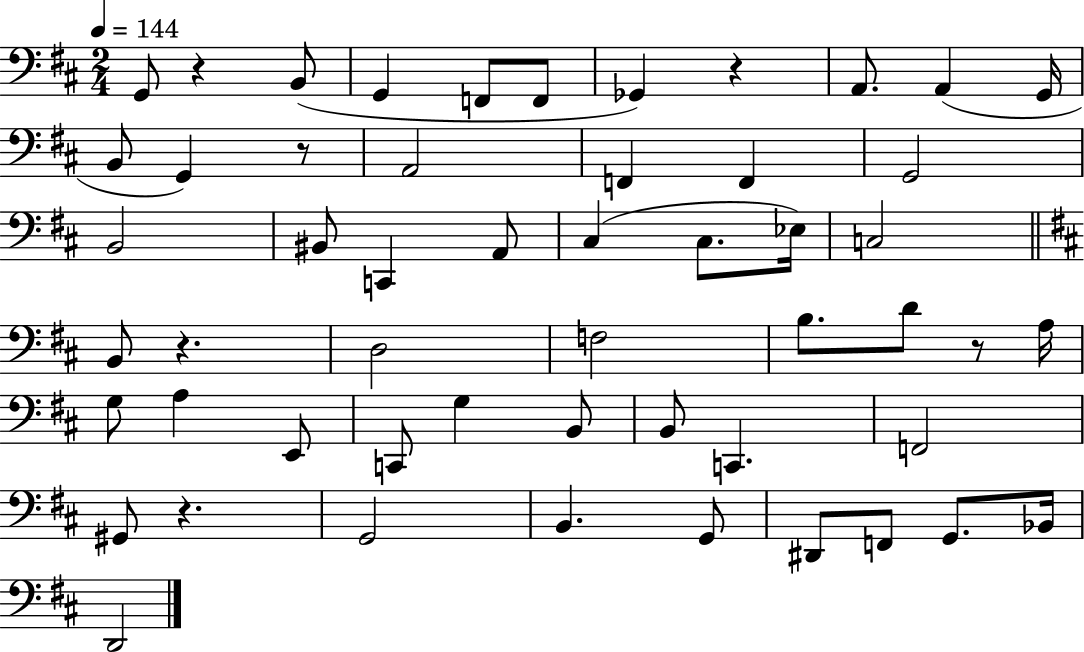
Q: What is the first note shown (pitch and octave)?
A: G2